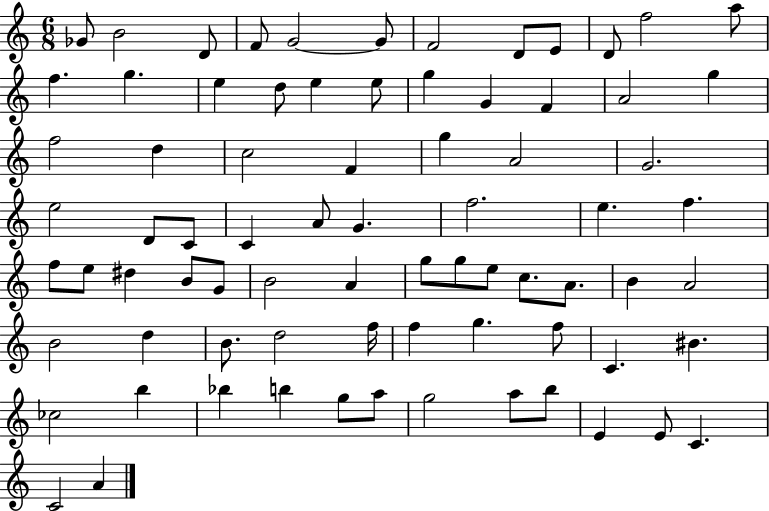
Gb4/e B4/h D4/e F4/e G4/h G4/e F4/h D4/e E4/e D4/e F5/h A5/e F5/q. G5/q. E5/q D5/e E5/q E5/e G5/q G4/q F4/q A4/h G5/q F5/h D5/q C5/h F4/q G5/q A4/h G4/h. E5/h D4/e C4/e C4/q A4/e G4/q. F5/h. E5/q. F5/q. F5/e E5/e D#5/q B4/e G4/e B4/h A4/q G5/e G5/e E5/e C5/e. A4/e. B4/q A4/h B4/h D5/q B4/e. D5/h F5/s F5/q G5/q. F5/e C4/q. B#4/q. Cb5/h B5/q Bb5/q B5/q G5/e A5/e G5/h A5/e B5/e E4/q E4/e C4/q. C4/h A4/q